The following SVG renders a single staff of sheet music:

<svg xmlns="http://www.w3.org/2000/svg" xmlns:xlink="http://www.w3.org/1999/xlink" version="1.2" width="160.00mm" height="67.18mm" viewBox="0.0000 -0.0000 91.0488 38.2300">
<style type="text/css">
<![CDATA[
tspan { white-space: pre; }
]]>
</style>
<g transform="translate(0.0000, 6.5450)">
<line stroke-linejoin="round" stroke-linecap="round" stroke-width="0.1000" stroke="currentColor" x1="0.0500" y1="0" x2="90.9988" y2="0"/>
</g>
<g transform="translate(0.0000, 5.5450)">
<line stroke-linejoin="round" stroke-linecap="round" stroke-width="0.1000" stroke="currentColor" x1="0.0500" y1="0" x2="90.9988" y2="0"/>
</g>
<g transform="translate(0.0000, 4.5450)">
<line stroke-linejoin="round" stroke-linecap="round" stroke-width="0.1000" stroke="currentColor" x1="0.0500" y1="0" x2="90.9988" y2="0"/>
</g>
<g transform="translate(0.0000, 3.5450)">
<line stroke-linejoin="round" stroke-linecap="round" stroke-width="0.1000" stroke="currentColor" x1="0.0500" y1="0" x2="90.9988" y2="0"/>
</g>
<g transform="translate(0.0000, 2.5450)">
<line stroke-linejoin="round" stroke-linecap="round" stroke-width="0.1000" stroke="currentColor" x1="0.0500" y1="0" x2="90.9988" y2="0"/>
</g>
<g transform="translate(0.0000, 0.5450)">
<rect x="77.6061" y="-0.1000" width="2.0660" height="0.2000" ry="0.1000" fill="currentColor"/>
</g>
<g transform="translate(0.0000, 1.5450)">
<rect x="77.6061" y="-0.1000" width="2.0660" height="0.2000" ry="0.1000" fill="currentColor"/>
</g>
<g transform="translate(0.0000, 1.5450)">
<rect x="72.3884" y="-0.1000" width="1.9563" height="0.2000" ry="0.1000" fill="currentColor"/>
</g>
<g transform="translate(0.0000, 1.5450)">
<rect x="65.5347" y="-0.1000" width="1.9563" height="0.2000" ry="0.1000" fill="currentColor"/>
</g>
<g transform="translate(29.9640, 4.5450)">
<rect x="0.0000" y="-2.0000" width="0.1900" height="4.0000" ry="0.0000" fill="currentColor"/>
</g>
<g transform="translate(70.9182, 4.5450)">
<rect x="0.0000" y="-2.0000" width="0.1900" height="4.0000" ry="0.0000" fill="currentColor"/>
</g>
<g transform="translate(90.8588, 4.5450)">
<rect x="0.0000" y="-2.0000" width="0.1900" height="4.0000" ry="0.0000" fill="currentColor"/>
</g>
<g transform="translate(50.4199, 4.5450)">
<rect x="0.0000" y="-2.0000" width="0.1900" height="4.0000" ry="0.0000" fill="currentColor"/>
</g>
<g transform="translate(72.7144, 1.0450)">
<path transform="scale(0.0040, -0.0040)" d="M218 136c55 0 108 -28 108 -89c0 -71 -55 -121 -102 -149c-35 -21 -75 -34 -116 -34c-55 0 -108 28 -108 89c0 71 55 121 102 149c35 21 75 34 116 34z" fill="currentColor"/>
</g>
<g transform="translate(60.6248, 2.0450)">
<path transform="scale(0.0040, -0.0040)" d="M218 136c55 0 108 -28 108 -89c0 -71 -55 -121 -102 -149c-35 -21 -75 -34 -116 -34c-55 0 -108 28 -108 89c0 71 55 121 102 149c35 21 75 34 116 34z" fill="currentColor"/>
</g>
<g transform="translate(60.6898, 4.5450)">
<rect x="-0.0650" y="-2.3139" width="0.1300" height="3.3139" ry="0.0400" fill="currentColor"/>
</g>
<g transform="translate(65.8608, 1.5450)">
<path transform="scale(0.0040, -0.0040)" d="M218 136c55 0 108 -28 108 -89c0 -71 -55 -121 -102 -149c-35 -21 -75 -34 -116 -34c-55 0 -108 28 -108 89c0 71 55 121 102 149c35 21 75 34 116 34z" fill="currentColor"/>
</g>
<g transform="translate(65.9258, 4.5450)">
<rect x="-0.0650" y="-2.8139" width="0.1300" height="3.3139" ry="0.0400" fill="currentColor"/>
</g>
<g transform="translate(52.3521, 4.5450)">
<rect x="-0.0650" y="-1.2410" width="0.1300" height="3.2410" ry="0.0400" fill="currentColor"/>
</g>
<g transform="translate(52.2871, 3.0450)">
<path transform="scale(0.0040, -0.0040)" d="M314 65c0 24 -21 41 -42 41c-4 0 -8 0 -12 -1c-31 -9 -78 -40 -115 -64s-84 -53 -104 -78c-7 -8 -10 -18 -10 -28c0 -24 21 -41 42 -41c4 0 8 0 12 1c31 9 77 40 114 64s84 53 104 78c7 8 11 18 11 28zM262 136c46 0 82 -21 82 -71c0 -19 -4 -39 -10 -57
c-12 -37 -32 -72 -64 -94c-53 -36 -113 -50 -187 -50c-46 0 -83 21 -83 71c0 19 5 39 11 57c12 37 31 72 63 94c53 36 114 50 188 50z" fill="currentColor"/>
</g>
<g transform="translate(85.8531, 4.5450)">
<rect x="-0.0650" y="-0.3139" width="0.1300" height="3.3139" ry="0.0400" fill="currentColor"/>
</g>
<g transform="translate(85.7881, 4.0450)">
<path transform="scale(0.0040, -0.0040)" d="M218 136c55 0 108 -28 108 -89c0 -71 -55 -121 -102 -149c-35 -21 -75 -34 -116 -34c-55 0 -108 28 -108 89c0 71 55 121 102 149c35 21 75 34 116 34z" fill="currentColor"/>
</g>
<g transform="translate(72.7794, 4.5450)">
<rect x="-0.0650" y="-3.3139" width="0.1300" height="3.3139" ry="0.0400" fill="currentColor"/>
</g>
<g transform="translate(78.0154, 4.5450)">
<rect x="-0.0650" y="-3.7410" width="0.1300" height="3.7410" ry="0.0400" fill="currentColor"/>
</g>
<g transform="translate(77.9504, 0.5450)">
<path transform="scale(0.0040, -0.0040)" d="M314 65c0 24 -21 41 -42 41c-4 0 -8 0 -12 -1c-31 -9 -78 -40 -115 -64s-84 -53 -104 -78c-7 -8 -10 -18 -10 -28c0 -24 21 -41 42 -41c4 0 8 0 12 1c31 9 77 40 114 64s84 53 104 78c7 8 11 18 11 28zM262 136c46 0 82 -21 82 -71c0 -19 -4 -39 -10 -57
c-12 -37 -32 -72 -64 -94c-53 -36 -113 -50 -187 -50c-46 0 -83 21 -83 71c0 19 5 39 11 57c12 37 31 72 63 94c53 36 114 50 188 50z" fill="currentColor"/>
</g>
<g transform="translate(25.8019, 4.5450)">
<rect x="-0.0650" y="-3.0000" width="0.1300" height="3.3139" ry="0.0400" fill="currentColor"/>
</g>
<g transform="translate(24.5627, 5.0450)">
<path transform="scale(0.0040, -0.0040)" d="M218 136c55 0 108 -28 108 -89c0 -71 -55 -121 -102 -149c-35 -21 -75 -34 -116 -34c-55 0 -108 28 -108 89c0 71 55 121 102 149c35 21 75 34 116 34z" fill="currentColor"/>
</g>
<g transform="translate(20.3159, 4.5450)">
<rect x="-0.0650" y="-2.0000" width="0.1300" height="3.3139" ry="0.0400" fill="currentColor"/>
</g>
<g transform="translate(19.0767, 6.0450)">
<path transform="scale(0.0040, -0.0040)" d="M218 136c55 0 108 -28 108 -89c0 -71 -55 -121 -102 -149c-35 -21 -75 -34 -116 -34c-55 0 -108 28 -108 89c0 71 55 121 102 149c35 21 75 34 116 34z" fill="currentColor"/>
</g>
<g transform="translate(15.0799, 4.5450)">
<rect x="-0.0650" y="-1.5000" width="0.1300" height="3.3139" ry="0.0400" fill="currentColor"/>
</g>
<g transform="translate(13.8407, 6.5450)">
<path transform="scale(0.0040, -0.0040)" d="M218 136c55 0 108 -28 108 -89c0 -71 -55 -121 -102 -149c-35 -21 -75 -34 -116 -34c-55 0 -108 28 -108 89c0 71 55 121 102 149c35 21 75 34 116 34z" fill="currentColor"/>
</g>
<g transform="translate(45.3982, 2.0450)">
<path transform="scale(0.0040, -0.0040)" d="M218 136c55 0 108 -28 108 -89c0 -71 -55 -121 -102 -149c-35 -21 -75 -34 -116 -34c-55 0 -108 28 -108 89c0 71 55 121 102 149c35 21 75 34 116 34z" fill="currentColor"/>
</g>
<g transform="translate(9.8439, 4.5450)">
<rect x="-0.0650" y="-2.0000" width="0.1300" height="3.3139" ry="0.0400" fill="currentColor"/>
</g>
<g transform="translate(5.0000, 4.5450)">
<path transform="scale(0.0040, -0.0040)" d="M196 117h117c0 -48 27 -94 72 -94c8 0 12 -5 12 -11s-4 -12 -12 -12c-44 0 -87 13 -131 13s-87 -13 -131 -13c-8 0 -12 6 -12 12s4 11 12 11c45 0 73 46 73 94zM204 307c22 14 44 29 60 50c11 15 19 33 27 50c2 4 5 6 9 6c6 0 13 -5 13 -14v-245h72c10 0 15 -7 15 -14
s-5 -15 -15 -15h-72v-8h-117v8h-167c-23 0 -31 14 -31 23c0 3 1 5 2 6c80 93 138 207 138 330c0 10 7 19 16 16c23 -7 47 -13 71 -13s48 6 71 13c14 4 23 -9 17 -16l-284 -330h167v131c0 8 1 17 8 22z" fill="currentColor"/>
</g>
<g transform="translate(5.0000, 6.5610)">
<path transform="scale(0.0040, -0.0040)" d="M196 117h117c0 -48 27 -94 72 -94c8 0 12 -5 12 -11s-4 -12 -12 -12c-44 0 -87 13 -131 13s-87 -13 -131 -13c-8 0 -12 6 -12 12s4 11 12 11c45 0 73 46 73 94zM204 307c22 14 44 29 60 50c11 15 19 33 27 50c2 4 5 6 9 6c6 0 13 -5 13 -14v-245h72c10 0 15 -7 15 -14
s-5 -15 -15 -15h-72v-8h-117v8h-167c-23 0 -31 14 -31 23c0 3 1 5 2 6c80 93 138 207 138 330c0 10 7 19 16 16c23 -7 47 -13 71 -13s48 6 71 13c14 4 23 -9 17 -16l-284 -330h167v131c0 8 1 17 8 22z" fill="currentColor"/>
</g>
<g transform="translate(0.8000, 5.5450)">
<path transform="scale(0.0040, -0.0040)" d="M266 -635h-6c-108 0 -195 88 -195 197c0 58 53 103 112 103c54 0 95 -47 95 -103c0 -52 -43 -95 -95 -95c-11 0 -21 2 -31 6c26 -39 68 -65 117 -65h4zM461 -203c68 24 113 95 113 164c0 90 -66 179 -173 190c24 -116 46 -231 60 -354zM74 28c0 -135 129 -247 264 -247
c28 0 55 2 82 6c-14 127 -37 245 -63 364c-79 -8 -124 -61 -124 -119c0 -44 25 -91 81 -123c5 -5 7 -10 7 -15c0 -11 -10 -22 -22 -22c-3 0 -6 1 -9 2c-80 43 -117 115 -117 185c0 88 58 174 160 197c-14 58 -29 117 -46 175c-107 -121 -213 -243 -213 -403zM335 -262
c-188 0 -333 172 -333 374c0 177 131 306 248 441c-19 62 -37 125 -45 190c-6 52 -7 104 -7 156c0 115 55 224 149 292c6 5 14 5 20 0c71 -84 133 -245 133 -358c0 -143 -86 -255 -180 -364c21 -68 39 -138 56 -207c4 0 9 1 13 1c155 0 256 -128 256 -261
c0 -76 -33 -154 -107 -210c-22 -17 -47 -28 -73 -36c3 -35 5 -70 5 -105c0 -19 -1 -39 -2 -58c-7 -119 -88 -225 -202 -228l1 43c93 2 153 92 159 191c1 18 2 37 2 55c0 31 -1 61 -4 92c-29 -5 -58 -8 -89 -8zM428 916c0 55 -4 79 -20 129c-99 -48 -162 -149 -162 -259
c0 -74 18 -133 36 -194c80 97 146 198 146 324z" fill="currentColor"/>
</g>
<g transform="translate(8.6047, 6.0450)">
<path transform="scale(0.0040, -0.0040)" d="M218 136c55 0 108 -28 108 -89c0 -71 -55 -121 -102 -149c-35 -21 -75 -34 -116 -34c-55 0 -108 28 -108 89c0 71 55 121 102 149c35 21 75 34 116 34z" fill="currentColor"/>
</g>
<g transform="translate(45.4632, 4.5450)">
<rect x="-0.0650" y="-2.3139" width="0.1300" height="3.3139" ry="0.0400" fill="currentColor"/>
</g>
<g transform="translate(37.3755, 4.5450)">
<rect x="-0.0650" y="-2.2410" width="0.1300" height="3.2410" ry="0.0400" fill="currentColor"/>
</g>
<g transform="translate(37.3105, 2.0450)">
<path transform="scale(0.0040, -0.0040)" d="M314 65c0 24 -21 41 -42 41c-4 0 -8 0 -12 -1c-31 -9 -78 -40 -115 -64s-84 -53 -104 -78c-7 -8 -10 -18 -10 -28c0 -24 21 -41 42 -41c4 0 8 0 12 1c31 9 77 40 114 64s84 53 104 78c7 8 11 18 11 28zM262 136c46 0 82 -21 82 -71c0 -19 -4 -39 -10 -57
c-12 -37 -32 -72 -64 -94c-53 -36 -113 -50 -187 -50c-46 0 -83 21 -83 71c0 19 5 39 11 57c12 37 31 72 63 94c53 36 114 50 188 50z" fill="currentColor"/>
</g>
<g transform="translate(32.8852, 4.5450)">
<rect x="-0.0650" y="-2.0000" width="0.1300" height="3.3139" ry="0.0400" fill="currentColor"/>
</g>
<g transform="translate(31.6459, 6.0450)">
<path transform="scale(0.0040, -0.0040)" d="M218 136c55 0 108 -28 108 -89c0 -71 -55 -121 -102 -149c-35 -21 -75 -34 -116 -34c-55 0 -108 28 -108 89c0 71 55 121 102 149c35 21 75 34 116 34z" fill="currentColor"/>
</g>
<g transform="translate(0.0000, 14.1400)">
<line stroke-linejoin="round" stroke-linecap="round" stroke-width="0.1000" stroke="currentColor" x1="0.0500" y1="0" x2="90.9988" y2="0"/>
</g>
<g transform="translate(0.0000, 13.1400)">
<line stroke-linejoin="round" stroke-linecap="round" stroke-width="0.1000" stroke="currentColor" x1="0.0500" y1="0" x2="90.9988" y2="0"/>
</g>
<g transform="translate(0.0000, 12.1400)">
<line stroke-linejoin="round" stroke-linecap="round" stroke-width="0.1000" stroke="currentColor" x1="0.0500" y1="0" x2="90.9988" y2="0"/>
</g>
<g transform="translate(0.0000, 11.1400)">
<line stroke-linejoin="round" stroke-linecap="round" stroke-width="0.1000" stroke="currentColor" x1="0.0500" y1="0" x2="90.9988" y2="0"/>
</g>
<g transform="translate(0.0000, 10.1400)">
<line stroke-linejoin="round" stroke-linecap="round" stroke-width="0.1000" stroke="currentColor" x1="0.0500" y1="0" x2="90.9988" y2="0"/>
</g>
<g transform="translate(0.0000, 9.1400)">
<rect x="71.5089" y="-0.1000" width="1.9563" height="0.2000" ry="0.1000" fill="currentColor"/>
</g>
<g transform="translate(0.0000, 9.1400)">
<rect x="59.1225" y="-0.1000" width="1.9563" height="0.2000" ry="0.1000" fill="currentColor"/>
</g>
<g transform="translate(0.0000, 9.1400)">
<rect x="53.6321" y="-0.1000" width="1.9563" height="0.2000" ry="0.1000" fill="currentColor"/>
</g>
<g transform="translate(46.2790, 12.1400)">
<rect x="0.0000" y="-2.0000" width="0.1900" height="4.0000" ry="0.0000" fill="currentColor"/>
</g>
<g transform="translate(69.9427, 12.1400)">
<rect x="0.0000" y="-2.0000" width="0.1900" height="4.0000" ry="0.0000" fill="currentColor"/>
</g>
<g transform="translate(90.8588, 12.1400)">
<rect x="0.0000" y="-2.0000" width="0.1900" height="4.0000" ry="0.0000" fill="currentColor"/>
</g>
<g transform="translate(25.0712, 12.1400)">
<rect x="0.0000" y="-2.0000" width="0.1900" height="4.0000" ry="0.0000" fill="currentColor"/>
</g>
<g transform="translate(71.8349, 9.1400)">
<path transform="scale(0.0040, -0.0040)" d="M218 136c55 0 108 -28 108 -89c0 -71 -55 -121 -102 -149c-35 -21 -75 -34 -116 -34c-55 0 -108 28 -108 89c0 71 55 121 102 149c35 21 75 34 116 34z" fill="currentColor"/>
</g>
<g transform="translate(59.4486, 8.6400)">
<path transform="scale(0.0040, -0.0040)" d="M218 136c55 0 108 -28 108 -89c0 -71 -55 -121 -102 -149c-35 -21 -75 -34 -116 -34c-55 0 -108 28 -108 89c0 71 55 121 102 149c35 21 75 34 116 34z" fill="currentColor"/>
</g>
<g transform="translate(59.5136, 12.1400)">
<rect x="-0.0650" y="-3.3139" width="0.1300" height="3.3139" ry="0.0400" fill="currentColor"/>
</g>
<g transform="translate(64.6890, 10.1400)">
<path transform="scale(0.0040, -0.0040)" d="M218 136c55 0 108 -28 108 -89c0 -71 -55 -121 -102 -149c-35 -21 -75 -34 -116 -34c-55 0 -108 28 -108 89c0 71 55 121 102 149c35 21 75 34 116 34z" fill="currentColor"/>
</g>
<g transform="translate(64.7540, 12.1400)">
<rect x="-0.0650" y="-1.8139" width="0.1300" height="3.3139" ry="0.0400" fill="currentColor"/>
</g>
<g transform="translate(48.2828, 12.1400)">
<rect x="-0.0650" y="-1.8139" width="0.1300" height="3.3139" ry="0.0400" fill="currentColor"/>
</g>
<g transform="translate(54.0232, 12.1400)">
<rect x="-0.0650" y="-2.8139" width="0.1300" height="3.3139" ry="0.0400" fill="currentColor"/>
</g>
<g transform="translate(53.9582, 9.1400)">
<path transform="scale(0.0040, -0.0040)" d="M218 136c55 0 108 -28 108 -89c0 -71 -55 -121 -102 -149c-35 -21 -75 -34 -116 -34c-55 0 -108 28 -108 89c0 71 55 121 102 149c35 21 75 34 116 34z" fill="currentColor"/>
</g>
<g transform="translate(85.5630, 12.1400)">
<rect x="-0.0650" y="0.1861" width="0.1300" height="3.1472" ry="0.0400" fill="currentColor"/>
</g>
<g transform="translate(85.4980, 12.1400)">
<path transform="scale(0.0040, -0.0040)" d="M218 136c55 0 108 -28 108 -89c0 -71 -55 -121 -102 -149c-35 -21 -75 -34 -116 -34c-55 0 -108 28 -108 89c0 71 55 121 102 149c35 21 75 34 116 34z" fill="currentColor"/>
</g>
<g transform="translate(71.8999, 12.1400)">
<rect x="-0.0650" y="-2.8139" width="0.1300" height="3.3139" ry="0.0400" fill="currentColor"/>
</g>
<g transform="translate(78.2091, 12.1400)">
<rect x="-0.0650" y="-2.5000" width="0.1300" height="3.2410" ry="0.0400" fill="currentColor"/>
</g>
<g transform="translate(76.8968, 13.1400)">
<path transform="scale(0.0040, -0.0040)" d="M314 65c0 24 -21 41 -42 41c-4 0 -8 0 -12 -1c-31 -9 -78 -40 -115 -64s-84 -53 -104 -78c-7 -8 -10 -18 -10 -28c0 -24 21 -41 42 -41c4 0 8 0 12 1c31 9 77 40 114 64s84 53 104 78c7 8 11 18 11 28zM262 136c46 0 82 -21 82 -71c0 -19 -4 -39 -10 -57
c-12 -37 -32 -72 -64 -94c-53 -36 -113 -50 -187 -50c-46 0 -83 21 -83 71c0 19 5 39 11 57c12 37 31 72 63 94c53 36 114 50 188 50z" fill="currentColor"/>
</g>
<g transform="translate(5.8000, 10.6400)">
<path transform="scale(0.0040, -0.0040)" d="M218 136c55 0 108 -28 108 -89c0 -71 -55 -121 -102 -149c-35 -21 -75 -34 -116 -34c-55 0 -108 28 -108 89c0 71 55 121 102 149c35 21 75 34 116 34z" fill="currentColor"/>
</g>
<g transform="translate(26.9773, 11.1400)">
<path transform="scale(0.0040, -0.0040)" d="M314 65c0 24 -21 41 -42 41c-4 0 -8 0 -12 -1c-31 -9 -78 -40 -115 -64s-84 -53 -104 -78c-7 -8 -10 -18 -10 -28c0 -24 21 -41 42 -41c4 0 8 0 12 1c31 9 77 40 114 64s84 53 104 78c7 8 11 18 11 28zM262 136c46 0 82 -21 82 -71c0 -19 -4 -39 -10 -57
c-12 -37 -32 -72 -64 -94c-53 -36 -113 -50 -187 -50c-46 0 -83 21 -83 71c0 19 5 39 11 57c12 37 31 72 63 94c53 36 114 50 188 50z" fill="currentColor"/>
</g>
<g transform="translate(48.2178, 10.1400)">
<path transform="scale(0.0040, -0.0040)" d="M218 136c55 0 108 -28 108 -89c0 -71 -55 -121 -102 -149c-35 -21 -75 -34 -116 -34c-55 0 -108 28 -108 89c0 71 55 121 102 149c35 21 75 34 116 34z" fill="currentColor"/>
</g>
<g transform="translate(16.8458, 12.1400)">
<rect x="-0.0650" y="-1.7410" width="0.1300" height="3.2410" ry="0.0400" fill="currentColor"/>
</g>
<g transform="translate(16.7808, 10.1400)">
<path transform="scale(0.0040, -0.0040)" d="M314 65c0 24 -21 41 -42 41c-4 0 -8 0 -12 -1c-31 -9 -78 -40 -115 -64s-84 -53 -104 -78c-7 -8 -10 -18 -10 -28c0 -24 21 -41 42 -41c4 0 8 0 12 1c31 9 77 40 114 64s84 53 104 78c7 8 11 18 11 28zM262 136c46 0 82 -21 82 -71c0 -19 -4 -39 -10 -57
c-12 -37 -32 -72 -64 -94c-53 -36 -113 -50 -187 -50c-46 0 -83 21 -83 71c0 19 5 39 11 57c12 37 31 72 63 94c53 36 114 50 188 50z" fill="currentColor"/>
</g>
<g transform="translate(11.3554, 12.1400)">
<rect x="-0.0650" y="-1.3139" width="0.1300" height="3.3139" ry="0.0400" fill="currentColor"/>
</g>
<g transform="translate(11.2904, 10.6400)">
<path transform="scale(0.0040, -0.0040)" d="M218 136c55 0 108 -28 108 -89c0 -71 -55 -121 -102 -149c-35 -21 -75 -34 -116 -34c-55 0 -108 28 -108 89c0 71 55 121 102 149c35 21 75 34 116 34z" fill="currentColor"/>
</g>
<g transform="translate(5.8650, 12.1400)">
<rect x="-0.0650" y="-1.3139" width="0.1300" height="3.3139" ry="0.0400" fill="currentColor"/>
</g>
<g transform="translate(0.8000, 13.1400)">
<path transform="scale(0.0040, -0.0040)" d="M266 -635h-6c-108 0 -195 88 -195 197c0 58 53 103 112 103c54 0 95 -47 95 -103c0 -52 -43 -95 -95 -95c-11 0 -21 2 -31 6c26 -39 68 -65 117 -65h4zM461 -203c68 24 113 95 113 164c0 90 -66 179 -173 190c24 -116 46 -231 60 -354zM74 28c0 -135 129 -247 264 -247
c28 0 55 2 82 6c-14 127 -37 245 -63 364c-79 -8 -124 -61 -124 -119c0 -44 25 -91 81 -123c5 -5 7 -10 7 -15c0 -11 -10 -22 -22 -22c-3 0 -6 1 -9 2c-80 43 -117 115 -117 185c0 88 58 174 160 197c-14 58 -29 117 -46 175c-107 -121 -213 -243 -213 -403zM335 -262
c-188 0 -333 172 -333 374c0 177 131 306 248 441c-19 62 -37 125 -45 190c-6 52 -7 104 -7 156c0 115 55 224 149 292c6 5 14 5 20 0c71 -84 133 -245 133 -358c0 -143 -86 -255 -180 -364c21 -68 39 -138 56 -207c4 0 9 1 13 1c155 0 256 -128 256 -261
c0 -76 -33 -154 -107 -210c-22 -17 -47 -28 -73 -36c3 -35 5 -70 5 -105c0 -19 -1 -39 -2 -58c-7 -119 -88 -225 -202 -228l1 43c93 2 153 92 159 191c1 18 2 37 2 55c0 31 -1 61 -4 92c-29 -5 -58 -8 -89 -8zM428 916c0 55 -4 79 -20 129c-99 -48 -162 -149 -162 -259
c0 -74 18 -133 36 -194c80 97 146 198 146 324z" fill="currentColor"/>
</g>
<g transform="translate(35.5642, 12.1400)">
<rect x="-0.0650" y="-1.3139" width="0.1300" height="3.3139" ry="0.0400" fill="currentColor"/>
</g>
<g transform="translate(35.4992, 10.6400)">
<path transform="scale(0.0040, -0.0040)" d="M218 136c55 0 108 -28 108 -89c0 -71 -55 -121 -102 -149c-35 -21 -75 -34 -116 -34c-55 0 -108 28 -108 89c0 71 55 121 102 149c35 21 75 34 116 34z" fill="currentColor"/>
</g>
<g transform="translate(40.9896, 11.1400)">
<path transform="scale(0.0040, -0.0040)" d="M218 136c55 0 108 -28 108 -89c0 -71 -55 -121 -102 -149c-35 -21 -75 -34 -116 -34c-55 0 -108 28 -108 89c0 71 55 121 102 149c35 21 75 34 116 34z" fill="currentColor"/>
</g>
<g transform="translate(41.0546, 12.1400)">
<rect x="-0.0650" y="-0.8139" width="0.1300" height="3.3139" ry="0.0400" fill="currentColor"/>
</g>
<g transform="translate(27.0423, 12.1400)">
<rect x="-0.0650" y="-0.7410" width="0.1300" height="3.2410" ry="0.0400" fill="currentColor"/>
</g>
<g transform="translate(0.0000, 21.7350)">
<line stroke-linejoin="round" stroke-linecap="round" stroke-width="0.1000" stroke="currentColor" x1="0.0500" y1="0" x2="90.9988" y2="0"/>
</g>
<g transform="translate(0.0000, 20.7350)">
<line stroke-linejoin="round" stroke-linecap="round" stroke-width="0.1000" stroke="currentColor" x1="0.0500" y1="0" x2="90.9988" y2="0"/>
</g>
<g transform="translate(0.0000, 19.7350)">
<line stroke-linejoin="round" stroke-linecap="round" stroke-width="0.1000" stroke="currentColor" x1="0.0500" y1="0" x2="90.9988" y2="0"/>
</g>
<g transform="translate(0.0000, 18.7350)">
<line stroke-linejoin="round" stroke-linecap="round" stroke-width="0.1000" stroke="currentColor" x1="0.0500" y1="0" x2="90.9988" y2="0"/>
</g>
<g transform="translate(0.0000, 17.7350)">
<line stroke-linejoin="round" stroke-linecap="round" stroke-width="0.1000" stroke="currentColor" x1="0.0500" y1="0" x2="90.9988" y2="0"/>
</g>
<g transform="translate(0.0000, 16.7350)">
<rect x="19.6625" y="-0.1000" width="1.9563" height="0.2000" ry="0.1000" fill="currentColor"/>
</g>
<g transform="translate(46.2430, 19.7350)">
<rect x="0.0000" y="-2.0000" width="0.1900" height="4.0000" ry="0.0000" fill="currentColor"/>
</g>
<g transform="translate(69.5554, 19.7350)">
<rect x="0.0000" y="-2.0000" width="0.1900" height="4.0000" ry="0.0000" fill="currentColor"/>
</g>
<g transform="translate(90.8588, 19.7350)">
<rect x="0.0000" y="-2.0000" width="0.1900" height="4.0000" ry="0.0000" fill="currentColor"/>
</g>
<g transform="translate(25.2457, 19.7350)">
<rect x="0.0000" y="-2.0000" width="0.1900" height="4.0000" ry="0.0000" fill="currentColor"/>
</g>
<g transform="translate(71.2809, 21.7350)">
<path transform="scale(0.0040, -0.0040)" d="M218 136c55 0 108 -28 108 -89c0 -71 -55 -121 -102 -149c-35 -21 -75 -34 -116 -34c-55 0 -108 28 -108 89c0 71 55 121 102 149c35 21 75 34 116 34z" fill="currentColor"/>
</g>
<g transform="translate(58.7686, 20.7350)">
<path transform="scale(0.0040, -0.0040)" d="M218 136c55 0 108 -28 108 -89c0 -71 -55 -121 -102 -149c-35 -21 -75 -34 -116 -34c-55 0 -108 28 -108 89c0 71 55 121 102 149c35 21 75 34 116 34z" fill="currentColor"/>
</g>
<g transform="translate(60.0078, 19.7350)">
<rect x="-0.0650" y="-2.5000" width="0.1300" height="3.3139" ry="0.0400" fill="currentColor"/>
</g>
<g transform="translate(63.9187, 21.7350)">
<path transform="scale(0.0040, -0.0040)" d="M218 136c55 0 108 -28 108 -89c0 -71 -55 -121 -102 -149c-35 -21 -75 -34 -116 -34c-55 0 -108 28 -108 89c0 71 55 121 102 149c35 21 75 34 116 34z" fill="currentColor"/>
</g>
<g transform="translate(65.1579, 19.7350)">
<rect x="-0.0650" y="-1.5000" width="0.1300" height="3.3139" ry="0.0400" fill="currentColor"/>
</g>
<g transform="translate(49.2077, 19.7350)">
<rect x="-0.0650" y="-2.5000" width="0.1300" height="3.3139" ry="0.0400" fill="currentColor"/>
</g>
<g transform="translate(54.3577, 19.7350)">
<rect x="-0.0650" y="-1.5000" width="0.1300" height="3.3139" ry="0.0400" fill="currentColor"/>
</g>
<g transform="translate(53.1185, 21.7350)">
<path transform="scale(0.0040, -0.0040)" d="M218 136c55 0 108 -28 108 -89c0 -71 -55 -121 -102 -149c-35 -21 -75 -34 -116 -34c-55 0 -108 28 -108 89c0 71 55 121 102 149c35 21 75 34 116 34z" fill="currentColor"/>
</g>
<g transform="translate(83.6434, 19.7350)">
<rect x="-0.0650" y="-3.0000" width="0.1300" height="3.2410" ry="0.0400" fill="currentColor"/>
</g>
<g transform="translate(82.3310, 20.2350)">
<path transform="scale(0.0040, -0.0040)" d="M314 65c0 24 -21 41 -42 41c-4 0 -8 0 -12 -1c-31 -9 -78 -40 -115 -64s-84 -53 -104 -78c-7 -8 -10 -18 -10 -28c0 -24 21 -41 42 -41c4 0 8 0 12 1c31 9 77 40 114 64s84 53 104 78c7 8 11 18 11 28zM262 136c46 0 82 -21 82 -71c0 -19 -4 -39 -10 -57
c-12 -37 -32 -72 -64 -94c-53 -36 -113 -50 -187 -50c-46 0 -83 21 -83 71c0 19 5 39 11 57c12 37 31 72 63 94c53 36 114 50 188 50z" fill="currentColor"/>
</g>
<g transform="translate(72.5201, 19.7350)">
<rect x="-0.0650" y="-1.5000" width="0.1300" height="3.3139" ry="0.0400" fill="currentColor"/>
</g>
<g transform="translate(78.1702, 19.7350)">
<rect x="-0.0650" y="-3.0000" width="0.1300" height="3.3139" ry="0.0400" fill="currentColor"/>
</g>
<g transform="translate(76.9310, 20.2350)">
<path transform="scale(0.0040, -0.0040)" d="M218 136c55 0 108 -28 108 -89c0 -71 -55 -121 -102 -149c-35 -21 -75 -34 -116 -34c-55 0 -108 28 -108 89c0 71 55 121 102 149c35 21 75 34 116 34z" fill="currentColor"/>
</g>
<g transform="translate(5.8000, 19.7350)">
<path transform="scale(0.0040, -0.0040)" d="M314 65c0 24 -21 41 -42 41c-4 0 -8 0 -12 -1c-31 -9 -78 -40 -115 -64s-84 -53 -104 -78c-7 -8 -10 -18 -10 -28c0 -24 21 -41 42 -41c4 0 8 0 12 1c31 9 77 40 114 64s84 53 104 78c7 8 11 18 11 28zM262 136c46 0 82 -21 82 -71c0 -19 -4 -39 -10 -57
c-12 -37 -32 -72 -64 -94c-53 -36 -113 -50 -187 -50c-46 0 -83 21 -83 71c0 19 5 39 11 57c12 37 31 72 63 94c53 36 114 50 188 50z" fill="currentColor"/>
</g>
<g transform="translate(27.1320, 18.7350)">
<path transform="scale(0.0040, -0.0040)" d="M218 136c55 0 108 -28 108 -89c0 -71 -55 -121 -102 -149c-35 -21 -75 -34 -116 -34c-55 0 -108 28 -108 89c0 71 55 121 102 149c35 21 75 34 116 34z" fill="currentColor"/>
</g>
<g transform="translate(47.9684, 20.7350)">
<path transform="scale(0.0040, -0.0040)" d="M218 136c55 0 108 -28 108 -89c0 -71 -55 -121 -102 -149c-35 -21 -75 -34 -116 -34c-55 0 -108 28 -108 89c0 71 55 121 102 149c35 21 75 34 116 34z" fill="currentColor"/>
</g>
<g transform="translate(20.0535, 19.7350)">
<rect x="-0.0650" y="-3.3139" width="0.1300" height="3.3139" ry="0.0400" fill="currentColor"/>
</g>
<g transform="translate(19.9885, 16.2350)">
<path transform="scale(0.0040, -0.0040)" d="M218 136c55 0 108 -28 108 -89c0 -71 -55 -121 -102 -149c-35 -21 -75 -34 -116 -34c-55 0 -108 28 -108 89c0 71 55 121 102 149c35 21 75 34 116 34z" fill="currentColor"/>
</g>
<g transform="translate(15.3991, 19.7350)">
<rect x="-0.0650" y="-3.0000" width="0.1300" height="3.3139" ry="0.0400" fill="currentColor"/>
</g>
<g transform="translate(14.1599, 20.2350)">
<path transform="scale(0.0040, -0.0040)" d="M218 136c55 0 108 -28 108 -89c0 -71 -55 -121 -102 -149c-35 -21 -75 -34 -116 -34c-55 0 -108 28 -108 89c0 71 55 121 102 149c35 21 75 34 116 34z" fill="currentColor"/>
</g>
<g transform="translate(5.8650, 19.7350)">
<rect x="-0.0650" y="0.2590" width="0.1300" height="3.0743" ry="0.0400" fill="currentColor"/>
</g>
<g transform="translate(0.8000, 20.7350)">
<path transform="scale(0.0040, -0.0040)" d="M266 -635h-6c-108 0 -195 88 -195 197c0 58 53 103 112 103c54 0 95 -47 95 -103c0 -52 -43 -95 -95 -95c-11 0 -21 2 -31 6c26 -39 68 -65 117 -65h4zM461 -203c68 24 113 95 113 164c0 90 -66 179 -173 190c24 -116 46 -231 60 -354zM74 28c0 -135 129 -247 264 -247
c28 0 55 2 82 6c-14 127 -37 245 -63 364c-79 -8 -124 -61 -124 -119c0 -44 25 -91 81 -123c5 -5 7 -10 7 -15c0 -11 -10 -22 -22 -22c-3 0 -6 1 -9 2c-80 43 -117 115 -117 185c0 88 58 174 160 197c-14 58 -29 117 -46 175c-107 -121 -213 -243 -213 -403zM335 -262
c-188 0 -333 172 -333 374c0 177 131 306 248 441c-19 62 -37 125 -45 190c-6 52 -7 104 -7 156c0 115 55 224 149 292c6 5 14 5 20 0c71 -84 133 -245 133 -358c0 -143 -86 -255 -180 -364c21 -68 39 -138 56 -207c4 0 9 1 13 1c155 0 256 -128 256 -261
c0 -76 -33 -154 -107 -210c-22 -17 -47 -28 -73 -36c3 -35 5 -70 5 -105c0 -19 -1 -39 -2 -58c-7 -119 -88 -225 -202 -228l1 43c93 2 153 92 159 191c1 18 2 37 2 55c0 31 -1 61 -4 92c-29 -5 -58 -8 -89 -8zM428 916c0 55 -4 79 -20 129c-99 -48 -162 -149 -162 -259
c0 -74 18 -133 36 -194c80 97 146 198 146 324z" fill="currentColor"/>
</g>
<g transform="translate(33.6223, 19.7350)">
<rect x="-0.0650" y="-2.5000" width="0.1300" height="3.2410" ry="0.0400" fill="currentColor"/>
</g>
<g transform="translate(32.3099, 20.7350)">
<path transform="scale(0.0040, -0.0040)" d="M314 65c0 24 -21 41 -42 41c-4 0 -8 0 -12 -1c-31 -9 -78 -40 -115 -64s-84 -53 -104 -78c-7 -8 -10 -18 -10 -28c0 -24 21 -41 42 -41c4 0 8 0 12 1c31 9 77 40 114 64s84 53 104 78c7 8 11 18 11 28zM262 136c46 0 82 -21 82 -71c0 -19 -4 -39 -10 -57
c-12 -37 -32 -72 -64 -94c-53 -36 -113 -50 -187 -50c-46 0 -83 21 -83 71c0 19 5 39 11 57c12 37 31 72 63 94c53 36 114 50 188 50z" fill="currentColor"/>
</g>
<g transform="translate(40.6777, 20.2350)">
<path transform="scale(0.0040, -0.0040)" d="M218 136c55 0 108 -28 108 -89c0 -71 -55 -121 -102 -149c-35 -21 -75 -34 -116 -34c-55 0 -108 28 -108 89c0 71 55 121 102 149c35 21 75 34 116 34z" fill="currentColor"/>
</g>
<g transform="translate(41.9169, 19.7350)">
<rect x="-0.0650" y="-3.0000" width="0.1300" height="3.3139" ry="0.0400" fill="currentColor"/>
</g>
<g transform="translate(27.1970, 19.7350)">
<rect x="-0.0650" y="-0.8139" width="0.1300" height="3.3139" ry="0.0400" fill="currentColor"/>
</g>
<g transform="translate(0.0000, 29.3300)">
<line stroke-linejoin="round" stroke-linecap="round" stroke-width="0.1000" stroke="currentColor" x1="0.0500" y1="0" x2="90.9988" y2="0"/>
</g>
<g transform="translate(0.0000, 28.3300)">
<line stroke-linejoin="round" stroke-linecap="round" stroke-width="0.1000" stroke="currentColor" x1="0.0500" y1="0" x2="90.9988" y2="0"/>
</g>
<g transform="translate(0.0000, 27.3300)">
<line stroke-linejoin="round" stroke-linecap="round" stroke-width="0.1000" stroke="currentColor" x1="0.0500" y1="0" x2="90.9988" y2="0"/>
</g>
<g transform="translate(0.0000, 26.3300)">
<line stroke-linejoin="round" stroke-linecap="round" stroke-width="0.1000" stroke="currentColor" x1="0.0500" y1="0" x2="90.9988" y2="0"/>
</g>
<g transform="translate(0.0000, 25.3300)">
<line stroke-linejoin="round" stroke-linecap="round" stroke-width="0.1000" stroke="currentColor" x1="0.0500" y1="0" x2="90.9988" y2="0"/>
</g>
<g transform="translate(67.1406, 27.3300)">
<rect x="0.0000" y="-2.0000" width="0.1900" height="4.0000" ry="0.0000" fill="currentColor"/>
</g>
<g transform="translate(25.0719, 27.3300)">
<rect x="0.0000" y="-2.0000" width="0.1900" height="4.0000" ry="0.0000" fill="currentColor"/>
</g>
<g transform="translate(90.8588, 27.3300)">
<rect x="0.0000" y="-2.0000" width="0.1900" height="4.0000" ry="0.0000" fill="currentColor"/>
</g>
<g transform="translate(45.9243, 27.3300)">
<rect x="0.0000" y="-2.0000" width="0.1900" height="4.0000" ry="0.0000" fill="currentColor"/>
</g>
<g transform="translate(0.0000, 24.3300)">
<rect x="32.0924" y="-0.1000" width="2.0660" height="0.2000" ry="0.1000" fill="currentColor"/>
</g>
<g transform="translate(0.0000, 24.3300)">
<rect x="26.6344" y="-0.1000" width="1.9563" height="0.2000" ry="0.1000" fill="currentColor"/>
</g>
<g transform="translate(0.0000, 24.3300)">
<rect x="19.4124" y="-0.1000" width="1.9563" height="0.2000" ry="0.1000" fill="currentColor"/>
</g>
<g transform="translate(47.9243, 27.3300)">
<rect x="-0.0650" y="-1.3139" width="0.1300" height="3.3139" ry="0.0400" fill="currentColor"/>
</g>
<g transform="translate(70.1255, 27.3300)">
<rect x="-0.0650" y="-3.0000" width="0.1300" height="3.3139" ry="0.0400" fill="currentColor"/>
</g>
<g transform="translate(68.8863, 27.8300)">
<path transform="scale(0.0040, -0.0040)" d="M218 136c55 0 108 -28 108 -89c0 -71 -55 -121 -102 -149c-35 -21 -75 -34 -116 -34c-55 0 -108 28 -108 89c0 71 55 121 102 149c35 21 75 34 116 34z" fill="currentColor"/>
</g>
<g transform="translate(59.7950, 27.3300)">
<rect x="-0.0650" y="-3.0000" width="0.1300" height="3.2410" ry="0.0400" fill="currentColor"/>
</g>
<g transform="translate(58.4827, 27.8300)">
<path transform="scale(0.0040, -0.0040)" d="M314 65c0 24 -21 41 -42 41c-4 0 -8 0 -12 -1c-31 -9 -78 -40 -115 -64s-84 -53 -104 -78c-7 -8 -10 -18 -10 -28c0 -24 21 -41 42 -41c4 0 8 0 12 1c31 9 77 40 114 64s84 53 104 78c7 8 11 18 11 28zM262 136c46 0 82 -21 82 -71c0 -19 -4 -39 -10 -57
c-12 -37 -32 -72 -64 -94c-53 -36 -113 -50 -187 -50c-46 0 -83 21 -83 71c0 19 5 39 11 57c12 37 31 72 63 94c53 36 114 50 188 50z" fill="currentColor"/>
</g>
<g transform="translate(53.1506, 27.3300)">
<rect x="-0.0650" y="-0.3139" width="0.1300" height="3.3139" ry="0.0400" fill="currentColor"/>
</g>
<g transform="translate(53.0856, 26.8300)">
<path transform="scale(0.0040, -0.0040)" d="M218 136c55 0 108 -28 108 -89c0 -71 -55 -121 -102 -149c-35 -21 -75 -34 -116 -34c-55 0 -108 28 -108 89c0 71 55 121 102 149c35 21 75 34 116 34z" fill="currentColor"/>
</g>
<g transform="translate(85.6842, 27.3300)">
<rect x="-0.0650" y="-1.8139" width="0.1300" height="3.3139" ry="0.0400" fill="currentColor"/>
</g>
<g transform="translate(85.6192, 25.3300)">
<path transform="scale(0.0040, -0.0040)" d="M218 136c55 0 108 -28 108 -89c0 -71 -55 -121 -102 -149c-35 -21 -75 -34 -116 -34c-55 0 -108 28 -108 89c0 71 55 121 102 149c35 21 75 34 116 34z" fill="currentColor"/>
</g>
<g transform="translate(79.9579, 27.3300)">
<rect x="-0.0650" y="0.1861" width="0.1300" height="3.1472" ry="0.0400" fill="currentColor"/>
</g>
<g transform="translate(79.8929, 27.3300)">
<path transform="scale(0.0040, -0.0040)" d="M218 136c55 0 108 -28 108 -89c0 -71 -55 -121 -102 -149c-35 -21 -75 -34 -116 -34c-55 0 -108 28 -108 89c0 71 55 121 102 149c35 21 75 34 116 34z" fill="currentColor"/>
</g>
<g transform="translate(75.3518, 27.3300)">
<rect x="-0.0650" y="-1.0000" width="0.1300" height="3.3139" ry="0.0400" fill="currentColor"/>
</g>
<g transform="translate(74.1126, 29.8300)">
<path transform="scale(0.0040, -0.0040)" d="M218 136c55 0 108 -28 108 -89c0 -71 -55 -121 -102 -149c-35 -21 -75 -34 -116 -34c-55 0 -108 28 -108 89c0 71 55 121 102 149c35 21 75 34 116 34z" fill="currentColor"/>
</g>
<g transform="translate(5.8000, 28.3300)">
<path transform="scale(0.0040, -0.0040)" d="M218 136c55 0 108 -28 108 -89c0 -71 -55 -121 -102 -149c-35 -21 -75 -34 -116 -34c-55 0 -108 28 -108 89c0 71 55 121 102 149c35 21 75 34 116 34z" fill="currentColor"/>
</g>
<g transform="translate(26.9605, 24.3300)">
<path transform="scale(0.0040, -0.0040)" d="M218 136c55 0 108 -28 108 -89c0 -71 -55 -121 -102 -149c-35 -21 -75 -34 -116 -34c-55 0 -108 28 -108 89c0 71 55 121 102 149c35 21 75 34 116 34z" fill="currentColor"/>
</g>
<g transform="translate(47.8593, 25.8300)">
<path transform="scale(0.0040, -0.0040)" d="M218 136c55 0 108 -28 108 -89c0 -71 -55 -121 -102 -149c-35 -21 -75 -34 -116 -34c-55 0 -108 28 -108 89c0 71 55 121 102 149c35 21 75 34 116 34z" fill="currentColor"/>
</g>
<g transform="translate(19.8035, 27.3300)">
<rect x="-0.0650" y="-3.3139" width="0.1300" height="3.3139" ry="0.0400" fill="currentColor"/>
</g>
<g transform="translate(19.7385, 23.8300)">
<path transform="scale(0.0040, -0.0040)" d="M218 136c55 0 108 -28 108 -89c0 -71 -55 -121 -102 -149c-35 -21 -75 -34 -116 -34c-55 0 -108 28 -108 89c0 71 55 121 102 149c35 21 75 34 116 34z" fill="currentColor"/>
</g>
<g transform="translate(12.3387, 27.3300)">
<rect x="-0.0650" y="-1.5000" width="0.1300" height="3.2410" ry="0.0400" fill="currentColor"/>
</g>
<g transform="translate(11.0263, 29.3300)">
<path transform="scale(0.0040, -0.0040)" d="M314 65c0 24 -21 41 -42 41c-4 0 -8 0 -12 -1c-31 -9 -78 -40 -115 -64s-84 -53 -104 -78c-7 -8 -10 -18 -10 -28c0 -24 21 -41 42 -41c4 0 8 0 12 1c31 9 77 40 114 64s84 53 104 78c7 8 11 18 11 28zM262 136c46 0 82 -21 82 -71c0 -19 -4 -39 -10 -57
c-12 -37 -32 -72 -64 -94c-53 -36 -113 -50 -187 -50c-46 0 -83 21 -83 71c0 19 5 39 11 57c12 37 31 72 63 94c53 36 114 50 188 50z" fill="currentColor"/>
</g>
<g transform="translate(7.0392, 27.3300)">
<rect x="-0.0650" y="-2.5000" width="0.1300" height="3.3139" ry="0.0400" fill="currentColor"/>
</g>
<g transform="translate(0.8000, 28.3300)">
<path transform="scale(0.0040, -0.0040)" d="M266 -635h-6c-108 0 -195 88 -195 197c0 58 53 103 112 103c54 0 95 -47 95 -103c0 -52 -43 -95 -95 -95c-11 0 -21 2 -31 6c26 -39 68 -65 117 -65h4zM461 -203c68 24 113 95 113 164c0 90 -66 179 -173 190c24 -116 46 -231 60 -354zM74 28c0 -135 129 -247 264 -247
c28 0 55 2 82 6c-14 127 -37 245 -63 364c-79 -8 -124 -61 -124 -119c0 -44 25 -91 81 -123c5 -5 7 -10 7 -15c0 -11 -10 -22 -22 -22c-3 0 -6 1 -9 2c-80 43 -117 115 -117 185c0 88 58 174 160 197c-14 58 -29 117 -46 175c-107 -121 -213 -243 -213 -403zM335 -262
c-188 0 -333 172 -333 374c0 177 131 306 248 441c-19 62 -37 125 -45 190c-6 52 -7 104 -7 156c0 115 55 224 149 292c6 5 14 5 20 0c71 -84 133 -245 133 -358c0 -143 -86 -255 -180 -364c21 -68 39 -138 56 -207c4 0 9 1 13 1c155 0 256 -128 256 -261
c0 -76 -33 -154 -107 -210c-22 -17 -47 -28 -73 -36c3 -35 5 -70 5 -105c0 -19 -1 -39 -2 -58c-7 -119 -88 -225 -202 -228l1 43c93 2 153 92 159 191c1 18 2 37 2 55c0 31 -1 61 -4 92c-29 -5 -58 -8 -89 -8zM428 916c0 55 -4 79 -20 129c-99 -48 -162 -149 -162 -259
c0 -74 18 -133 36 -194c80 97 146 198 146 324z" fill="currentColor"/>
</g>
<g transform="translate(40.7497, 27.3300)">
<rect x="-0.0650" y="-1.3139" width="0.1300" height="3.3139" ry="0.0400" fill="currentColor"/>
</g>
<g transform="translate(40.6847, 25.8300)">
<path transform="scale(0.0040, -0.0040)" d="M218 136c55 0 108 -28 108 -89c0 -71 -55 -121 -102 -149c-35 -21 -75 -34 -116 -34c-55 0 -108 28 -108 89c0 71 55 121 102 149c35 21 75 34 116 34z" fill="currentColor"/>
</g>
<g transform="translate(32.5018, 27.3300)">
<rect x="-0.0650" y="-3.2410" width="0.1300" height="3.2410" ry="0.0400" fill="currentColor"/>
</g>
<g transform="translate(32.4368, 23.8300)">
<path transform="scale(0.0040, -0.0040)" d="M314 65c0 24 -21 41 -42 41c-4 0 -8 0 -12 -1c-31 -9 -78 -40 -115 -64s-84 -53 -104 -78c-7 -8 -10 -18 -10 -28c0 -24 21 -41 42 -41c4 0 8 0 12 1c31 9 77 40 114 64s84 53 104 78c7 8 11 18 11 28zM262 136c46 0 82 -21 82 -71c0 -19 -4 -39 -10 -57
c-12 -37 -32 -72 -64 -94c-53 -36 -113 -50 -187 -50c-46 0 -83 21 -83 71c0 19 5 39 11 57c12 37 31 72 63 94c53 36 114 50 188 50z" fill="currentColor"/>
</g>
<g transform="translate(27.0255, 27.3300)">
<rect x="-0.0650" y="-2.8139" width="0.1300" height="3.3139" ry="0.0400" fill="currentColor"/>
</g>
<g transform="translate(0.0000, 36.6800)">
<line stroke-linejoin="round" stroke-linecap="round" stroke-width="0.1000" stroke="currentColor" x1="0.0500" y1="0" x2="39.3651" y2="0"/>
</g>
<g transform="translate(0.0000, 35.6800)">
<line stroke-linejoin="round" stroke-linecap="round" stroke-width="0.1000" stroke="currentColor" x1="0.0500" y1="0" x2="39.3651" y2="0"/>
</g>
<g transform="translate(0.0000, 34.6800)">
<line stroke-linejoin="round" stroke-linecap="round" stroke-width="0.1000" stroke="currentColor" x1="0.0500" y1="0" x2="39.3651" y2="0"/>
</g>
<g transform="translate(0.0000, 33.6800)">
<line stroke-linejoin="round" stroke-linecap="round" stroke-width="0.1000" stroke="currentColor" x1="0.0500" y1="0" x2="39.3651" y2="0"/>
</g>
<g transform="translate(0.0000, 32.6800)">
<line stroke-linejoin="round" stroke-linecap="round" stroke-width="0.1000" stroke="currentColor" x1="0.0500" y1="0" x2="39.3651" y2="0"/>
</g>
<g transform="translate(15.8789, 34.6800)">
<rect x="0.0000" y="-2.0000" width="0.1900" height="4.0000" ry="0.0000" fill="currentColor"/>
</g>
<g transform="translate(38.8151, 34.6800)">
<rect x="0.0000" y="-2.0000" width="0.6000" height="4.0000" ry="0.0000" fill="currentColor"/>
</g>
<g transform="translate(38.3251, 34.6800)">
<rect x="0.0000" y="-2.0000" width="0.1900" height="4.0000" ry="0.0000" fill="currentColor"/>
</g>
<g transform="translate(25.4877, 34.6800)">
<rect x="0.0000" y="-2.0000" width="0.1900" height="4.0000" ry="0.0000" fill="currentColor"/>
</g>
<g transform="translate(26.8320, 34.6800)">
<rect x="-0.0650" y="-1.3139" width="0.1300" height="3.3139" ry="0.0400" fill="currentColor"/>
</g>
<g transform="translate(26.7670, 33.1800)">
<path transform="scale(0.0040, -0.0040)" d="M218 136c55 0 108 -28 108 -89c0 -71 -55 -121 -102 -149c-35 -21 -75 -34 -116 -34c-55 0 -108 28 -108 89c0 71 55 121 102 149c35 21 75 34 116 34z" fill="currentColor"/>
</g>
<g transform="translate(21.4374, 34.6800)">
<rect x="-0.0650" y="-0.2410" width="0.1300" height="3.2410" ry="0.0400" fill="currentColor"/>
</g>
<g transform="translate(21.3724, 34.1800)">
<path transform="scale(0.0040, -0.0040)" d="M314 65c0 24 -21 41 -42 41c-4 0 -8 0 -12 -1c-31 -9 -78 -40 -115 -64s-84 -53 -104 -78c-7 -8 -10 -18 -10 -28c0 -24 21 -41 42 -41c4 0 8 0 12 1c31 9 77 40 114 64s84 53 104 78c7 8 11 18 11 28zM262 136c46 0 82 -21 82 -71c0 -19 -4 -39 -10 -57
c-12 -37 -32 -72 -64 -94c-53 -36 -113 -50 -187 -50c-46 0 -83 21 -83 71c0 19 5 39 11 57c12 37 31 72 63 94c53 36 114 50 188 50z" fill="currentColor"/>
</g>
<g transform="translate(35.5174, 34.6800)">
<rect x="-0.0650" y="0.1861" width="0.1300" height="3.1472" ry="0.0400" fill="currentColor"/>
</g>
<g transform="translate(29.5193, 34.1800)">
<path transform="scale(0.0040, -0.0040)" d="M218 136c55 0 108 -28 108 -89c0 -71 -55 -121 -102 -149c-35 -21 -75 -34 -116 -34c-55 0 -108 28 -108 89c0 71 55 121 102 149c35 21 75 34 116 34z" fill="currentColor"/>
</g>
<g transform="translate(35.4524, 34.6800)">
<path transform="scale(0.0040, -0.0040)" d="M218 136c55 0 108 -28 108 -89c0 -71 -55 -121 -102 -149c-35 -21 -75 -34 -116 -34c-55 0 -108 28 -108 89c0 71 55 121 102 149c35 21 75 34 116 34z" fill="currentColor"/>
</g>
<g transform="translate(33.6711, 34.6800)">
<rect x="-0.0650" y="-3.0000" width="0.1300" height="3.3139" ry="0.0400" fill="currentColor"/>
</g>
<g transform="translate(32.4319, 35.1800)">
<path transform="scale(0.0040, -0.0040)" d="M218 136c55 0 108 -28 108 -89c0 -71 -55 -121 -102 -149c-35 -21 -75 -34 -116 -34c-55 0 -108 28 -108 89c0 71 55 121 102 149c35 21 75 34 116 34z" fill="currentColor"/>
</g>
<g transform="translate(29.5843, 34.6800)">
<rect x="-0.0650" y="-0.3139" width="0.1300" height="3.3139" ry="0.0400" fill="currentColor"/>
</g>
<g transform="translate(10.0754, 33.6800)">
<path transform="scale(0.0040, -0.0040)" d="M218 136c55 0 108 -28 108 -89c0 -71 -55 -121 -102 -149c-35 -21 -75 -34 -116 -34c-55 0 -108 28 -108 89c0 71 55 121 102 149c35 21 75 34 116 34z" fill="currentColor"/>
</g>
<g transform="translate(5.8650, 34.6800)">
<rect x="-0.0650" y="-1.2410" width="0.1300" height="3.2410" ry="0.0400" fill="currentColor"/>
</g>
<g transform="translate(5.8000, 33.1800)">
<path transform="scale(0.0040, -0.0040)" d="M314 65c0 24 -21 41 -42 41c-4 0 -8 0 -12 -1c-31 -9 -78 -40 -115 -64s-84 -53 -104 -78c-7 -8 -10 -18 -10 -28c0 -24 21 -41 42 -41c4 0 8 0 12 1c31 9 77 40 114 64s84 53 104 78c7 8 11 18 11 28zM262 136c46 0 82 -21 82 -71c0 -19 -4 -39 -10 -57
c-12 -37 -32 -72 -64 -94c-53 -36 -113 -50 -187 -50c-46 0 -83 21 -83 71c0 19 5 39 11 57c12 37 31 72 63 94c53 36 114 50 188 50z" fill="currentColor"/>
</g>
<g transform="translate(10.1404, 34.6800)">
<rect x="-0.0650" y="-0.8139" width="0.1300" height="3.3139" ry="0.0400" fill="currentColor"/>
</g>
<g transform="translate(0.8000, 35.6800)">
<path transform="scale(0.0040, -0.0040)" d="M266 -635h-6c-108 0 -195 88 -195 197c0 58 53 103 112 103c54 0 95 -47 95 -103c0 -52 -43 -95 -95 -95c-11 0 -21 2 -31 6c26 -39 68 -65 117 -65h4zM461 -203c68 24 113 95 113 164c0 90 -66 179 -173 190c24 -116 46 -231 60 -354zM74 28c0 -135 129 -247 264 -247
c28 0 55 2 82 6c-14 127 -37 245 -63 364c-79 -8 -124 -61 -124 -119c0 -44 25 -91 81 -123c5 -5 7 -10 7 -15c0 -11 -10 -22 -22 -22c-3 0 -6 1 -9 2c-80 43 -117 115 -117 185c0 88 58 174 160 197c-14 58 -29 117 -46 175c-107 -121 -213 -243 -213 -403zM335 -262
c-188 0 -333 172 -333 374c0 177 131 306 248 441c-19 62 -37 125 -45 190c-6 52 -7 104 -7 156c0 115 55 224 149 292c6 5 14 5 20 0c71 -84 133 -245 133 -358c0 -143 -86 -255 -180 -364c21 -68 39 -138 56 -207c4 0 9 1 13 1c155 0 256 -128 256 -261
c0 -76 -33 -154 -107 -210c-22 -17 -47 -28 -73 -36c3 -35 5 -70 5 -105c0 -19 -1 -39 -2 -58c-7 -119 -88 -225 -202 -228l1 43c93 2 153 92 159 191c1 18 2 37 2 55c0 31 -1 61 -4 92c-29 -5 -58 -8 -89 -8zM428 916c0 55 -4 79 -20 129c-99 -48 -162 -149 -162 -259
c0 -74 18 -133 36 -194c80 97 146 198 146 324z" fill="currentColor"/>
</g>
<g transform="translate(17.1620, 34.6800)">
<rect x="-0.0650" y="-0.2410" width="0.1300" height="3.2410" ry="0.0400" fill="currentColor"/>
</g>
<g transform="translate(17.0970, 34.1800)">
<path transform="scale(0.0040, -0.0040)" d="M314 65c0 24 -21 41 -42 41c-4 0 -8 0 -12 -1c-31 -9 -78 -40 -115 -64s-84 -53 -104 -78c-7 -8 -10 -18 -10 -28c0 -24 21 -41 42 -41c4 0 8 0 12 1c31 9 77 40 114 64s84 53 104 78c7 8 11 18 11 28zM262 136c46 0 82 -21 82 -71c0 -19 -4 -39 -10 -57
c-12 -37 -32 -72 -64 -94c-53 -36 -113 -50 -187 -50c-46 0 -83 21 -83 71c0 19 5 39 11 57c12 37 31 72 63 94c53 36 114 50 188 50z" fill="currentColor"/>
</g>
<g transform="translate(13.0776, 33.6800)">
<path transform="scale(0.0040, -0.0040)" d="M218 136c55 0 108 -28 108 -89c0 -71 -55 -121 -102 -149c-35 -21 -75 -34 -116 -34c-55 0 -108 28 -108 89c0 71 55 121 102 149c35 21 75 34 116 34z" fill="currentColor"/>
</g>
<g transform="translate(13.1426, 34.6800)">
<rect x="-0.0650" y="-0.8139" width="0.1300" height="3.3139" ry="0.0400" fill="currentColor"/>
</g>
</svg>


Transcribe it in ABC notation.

X:1
T:
M:4/4
L:1/8
K:C
F2 E2 F2 A2 | F2 g4 g2 | e4 g2 a2 | b2 c'4 c2 |
e2 e2 f4 | d4 e2 d2 | f2 a2 b2 f2 | a2 G4 B2 |
B4 A2 b2 | d2 G4 A2 | G2 E2 G2 E2 | E2 A2 A4 |
G2 E4 b2 | a2 b4 e2 | e2 c2 A4 | A2 D2 B2 f2 |
e4 d2 d2 | c4 c4 | e2 c2 A2 B2 |]